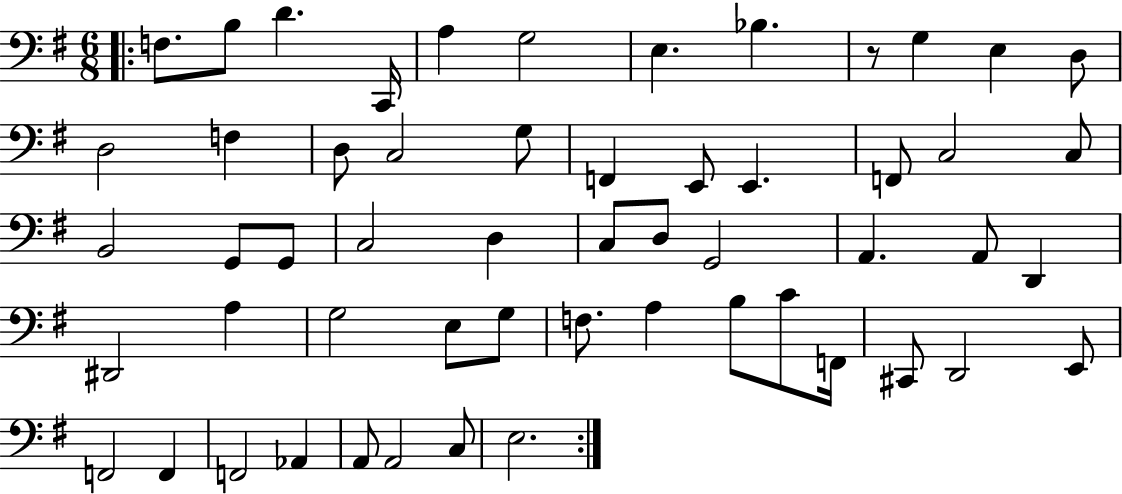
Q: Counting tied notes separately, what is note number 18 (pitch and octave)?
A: E2